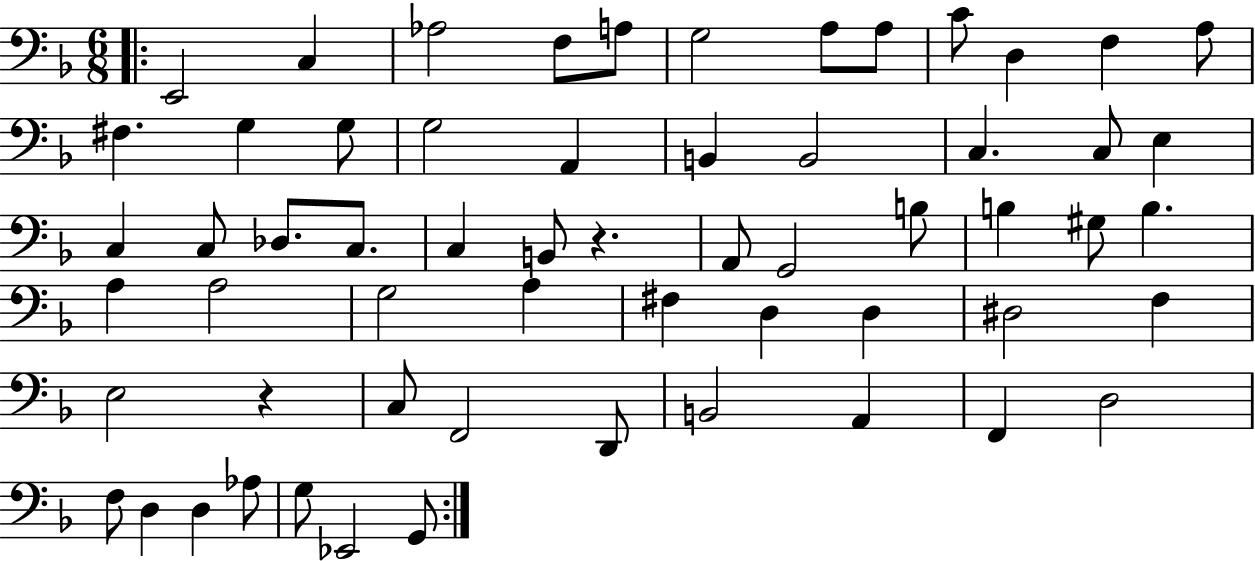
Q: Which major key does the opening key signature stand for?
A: F major